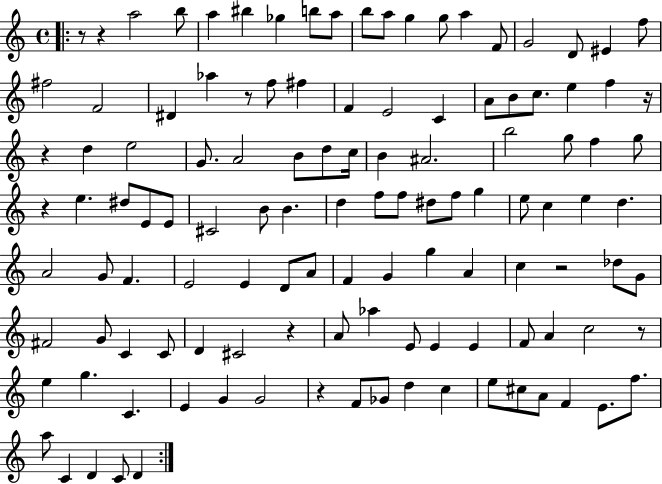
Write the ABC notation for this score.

X:1
T:
M:C
L:1/8
K:C
|: z z2 a4 b | a2 ^b2 _g2 =b a | b a g2 g a2 F | G4 D ^E2 f |
^f4 =F4 | ^D2 _a2 z f ^f2 | F2 E4 C2 | A B c3/2 e2 f2 z/2 |
z2 d2 e4 | G3/2 A4 B d c/2 | B2 ^A6 | b4 g f2 g |
z2 e3 ^d E E | ^C4 B B3 | d2 f f ^d f g2 | e c2 e2 d3 |
A4 G F3 | E4 E2 D A | F2 G2 g2 A2 | c2 z4 _d G |
^F4 G C2 C | D2 ^C4 z2 | A _a2 E E2 E2 | F A2 c4 z |
e2 g3 C3 | E2 G2 G4 | z2 F _G d2 c2 | e ^c A F2 E3/2 f3/2 |
a C2 D2 C D2 :|